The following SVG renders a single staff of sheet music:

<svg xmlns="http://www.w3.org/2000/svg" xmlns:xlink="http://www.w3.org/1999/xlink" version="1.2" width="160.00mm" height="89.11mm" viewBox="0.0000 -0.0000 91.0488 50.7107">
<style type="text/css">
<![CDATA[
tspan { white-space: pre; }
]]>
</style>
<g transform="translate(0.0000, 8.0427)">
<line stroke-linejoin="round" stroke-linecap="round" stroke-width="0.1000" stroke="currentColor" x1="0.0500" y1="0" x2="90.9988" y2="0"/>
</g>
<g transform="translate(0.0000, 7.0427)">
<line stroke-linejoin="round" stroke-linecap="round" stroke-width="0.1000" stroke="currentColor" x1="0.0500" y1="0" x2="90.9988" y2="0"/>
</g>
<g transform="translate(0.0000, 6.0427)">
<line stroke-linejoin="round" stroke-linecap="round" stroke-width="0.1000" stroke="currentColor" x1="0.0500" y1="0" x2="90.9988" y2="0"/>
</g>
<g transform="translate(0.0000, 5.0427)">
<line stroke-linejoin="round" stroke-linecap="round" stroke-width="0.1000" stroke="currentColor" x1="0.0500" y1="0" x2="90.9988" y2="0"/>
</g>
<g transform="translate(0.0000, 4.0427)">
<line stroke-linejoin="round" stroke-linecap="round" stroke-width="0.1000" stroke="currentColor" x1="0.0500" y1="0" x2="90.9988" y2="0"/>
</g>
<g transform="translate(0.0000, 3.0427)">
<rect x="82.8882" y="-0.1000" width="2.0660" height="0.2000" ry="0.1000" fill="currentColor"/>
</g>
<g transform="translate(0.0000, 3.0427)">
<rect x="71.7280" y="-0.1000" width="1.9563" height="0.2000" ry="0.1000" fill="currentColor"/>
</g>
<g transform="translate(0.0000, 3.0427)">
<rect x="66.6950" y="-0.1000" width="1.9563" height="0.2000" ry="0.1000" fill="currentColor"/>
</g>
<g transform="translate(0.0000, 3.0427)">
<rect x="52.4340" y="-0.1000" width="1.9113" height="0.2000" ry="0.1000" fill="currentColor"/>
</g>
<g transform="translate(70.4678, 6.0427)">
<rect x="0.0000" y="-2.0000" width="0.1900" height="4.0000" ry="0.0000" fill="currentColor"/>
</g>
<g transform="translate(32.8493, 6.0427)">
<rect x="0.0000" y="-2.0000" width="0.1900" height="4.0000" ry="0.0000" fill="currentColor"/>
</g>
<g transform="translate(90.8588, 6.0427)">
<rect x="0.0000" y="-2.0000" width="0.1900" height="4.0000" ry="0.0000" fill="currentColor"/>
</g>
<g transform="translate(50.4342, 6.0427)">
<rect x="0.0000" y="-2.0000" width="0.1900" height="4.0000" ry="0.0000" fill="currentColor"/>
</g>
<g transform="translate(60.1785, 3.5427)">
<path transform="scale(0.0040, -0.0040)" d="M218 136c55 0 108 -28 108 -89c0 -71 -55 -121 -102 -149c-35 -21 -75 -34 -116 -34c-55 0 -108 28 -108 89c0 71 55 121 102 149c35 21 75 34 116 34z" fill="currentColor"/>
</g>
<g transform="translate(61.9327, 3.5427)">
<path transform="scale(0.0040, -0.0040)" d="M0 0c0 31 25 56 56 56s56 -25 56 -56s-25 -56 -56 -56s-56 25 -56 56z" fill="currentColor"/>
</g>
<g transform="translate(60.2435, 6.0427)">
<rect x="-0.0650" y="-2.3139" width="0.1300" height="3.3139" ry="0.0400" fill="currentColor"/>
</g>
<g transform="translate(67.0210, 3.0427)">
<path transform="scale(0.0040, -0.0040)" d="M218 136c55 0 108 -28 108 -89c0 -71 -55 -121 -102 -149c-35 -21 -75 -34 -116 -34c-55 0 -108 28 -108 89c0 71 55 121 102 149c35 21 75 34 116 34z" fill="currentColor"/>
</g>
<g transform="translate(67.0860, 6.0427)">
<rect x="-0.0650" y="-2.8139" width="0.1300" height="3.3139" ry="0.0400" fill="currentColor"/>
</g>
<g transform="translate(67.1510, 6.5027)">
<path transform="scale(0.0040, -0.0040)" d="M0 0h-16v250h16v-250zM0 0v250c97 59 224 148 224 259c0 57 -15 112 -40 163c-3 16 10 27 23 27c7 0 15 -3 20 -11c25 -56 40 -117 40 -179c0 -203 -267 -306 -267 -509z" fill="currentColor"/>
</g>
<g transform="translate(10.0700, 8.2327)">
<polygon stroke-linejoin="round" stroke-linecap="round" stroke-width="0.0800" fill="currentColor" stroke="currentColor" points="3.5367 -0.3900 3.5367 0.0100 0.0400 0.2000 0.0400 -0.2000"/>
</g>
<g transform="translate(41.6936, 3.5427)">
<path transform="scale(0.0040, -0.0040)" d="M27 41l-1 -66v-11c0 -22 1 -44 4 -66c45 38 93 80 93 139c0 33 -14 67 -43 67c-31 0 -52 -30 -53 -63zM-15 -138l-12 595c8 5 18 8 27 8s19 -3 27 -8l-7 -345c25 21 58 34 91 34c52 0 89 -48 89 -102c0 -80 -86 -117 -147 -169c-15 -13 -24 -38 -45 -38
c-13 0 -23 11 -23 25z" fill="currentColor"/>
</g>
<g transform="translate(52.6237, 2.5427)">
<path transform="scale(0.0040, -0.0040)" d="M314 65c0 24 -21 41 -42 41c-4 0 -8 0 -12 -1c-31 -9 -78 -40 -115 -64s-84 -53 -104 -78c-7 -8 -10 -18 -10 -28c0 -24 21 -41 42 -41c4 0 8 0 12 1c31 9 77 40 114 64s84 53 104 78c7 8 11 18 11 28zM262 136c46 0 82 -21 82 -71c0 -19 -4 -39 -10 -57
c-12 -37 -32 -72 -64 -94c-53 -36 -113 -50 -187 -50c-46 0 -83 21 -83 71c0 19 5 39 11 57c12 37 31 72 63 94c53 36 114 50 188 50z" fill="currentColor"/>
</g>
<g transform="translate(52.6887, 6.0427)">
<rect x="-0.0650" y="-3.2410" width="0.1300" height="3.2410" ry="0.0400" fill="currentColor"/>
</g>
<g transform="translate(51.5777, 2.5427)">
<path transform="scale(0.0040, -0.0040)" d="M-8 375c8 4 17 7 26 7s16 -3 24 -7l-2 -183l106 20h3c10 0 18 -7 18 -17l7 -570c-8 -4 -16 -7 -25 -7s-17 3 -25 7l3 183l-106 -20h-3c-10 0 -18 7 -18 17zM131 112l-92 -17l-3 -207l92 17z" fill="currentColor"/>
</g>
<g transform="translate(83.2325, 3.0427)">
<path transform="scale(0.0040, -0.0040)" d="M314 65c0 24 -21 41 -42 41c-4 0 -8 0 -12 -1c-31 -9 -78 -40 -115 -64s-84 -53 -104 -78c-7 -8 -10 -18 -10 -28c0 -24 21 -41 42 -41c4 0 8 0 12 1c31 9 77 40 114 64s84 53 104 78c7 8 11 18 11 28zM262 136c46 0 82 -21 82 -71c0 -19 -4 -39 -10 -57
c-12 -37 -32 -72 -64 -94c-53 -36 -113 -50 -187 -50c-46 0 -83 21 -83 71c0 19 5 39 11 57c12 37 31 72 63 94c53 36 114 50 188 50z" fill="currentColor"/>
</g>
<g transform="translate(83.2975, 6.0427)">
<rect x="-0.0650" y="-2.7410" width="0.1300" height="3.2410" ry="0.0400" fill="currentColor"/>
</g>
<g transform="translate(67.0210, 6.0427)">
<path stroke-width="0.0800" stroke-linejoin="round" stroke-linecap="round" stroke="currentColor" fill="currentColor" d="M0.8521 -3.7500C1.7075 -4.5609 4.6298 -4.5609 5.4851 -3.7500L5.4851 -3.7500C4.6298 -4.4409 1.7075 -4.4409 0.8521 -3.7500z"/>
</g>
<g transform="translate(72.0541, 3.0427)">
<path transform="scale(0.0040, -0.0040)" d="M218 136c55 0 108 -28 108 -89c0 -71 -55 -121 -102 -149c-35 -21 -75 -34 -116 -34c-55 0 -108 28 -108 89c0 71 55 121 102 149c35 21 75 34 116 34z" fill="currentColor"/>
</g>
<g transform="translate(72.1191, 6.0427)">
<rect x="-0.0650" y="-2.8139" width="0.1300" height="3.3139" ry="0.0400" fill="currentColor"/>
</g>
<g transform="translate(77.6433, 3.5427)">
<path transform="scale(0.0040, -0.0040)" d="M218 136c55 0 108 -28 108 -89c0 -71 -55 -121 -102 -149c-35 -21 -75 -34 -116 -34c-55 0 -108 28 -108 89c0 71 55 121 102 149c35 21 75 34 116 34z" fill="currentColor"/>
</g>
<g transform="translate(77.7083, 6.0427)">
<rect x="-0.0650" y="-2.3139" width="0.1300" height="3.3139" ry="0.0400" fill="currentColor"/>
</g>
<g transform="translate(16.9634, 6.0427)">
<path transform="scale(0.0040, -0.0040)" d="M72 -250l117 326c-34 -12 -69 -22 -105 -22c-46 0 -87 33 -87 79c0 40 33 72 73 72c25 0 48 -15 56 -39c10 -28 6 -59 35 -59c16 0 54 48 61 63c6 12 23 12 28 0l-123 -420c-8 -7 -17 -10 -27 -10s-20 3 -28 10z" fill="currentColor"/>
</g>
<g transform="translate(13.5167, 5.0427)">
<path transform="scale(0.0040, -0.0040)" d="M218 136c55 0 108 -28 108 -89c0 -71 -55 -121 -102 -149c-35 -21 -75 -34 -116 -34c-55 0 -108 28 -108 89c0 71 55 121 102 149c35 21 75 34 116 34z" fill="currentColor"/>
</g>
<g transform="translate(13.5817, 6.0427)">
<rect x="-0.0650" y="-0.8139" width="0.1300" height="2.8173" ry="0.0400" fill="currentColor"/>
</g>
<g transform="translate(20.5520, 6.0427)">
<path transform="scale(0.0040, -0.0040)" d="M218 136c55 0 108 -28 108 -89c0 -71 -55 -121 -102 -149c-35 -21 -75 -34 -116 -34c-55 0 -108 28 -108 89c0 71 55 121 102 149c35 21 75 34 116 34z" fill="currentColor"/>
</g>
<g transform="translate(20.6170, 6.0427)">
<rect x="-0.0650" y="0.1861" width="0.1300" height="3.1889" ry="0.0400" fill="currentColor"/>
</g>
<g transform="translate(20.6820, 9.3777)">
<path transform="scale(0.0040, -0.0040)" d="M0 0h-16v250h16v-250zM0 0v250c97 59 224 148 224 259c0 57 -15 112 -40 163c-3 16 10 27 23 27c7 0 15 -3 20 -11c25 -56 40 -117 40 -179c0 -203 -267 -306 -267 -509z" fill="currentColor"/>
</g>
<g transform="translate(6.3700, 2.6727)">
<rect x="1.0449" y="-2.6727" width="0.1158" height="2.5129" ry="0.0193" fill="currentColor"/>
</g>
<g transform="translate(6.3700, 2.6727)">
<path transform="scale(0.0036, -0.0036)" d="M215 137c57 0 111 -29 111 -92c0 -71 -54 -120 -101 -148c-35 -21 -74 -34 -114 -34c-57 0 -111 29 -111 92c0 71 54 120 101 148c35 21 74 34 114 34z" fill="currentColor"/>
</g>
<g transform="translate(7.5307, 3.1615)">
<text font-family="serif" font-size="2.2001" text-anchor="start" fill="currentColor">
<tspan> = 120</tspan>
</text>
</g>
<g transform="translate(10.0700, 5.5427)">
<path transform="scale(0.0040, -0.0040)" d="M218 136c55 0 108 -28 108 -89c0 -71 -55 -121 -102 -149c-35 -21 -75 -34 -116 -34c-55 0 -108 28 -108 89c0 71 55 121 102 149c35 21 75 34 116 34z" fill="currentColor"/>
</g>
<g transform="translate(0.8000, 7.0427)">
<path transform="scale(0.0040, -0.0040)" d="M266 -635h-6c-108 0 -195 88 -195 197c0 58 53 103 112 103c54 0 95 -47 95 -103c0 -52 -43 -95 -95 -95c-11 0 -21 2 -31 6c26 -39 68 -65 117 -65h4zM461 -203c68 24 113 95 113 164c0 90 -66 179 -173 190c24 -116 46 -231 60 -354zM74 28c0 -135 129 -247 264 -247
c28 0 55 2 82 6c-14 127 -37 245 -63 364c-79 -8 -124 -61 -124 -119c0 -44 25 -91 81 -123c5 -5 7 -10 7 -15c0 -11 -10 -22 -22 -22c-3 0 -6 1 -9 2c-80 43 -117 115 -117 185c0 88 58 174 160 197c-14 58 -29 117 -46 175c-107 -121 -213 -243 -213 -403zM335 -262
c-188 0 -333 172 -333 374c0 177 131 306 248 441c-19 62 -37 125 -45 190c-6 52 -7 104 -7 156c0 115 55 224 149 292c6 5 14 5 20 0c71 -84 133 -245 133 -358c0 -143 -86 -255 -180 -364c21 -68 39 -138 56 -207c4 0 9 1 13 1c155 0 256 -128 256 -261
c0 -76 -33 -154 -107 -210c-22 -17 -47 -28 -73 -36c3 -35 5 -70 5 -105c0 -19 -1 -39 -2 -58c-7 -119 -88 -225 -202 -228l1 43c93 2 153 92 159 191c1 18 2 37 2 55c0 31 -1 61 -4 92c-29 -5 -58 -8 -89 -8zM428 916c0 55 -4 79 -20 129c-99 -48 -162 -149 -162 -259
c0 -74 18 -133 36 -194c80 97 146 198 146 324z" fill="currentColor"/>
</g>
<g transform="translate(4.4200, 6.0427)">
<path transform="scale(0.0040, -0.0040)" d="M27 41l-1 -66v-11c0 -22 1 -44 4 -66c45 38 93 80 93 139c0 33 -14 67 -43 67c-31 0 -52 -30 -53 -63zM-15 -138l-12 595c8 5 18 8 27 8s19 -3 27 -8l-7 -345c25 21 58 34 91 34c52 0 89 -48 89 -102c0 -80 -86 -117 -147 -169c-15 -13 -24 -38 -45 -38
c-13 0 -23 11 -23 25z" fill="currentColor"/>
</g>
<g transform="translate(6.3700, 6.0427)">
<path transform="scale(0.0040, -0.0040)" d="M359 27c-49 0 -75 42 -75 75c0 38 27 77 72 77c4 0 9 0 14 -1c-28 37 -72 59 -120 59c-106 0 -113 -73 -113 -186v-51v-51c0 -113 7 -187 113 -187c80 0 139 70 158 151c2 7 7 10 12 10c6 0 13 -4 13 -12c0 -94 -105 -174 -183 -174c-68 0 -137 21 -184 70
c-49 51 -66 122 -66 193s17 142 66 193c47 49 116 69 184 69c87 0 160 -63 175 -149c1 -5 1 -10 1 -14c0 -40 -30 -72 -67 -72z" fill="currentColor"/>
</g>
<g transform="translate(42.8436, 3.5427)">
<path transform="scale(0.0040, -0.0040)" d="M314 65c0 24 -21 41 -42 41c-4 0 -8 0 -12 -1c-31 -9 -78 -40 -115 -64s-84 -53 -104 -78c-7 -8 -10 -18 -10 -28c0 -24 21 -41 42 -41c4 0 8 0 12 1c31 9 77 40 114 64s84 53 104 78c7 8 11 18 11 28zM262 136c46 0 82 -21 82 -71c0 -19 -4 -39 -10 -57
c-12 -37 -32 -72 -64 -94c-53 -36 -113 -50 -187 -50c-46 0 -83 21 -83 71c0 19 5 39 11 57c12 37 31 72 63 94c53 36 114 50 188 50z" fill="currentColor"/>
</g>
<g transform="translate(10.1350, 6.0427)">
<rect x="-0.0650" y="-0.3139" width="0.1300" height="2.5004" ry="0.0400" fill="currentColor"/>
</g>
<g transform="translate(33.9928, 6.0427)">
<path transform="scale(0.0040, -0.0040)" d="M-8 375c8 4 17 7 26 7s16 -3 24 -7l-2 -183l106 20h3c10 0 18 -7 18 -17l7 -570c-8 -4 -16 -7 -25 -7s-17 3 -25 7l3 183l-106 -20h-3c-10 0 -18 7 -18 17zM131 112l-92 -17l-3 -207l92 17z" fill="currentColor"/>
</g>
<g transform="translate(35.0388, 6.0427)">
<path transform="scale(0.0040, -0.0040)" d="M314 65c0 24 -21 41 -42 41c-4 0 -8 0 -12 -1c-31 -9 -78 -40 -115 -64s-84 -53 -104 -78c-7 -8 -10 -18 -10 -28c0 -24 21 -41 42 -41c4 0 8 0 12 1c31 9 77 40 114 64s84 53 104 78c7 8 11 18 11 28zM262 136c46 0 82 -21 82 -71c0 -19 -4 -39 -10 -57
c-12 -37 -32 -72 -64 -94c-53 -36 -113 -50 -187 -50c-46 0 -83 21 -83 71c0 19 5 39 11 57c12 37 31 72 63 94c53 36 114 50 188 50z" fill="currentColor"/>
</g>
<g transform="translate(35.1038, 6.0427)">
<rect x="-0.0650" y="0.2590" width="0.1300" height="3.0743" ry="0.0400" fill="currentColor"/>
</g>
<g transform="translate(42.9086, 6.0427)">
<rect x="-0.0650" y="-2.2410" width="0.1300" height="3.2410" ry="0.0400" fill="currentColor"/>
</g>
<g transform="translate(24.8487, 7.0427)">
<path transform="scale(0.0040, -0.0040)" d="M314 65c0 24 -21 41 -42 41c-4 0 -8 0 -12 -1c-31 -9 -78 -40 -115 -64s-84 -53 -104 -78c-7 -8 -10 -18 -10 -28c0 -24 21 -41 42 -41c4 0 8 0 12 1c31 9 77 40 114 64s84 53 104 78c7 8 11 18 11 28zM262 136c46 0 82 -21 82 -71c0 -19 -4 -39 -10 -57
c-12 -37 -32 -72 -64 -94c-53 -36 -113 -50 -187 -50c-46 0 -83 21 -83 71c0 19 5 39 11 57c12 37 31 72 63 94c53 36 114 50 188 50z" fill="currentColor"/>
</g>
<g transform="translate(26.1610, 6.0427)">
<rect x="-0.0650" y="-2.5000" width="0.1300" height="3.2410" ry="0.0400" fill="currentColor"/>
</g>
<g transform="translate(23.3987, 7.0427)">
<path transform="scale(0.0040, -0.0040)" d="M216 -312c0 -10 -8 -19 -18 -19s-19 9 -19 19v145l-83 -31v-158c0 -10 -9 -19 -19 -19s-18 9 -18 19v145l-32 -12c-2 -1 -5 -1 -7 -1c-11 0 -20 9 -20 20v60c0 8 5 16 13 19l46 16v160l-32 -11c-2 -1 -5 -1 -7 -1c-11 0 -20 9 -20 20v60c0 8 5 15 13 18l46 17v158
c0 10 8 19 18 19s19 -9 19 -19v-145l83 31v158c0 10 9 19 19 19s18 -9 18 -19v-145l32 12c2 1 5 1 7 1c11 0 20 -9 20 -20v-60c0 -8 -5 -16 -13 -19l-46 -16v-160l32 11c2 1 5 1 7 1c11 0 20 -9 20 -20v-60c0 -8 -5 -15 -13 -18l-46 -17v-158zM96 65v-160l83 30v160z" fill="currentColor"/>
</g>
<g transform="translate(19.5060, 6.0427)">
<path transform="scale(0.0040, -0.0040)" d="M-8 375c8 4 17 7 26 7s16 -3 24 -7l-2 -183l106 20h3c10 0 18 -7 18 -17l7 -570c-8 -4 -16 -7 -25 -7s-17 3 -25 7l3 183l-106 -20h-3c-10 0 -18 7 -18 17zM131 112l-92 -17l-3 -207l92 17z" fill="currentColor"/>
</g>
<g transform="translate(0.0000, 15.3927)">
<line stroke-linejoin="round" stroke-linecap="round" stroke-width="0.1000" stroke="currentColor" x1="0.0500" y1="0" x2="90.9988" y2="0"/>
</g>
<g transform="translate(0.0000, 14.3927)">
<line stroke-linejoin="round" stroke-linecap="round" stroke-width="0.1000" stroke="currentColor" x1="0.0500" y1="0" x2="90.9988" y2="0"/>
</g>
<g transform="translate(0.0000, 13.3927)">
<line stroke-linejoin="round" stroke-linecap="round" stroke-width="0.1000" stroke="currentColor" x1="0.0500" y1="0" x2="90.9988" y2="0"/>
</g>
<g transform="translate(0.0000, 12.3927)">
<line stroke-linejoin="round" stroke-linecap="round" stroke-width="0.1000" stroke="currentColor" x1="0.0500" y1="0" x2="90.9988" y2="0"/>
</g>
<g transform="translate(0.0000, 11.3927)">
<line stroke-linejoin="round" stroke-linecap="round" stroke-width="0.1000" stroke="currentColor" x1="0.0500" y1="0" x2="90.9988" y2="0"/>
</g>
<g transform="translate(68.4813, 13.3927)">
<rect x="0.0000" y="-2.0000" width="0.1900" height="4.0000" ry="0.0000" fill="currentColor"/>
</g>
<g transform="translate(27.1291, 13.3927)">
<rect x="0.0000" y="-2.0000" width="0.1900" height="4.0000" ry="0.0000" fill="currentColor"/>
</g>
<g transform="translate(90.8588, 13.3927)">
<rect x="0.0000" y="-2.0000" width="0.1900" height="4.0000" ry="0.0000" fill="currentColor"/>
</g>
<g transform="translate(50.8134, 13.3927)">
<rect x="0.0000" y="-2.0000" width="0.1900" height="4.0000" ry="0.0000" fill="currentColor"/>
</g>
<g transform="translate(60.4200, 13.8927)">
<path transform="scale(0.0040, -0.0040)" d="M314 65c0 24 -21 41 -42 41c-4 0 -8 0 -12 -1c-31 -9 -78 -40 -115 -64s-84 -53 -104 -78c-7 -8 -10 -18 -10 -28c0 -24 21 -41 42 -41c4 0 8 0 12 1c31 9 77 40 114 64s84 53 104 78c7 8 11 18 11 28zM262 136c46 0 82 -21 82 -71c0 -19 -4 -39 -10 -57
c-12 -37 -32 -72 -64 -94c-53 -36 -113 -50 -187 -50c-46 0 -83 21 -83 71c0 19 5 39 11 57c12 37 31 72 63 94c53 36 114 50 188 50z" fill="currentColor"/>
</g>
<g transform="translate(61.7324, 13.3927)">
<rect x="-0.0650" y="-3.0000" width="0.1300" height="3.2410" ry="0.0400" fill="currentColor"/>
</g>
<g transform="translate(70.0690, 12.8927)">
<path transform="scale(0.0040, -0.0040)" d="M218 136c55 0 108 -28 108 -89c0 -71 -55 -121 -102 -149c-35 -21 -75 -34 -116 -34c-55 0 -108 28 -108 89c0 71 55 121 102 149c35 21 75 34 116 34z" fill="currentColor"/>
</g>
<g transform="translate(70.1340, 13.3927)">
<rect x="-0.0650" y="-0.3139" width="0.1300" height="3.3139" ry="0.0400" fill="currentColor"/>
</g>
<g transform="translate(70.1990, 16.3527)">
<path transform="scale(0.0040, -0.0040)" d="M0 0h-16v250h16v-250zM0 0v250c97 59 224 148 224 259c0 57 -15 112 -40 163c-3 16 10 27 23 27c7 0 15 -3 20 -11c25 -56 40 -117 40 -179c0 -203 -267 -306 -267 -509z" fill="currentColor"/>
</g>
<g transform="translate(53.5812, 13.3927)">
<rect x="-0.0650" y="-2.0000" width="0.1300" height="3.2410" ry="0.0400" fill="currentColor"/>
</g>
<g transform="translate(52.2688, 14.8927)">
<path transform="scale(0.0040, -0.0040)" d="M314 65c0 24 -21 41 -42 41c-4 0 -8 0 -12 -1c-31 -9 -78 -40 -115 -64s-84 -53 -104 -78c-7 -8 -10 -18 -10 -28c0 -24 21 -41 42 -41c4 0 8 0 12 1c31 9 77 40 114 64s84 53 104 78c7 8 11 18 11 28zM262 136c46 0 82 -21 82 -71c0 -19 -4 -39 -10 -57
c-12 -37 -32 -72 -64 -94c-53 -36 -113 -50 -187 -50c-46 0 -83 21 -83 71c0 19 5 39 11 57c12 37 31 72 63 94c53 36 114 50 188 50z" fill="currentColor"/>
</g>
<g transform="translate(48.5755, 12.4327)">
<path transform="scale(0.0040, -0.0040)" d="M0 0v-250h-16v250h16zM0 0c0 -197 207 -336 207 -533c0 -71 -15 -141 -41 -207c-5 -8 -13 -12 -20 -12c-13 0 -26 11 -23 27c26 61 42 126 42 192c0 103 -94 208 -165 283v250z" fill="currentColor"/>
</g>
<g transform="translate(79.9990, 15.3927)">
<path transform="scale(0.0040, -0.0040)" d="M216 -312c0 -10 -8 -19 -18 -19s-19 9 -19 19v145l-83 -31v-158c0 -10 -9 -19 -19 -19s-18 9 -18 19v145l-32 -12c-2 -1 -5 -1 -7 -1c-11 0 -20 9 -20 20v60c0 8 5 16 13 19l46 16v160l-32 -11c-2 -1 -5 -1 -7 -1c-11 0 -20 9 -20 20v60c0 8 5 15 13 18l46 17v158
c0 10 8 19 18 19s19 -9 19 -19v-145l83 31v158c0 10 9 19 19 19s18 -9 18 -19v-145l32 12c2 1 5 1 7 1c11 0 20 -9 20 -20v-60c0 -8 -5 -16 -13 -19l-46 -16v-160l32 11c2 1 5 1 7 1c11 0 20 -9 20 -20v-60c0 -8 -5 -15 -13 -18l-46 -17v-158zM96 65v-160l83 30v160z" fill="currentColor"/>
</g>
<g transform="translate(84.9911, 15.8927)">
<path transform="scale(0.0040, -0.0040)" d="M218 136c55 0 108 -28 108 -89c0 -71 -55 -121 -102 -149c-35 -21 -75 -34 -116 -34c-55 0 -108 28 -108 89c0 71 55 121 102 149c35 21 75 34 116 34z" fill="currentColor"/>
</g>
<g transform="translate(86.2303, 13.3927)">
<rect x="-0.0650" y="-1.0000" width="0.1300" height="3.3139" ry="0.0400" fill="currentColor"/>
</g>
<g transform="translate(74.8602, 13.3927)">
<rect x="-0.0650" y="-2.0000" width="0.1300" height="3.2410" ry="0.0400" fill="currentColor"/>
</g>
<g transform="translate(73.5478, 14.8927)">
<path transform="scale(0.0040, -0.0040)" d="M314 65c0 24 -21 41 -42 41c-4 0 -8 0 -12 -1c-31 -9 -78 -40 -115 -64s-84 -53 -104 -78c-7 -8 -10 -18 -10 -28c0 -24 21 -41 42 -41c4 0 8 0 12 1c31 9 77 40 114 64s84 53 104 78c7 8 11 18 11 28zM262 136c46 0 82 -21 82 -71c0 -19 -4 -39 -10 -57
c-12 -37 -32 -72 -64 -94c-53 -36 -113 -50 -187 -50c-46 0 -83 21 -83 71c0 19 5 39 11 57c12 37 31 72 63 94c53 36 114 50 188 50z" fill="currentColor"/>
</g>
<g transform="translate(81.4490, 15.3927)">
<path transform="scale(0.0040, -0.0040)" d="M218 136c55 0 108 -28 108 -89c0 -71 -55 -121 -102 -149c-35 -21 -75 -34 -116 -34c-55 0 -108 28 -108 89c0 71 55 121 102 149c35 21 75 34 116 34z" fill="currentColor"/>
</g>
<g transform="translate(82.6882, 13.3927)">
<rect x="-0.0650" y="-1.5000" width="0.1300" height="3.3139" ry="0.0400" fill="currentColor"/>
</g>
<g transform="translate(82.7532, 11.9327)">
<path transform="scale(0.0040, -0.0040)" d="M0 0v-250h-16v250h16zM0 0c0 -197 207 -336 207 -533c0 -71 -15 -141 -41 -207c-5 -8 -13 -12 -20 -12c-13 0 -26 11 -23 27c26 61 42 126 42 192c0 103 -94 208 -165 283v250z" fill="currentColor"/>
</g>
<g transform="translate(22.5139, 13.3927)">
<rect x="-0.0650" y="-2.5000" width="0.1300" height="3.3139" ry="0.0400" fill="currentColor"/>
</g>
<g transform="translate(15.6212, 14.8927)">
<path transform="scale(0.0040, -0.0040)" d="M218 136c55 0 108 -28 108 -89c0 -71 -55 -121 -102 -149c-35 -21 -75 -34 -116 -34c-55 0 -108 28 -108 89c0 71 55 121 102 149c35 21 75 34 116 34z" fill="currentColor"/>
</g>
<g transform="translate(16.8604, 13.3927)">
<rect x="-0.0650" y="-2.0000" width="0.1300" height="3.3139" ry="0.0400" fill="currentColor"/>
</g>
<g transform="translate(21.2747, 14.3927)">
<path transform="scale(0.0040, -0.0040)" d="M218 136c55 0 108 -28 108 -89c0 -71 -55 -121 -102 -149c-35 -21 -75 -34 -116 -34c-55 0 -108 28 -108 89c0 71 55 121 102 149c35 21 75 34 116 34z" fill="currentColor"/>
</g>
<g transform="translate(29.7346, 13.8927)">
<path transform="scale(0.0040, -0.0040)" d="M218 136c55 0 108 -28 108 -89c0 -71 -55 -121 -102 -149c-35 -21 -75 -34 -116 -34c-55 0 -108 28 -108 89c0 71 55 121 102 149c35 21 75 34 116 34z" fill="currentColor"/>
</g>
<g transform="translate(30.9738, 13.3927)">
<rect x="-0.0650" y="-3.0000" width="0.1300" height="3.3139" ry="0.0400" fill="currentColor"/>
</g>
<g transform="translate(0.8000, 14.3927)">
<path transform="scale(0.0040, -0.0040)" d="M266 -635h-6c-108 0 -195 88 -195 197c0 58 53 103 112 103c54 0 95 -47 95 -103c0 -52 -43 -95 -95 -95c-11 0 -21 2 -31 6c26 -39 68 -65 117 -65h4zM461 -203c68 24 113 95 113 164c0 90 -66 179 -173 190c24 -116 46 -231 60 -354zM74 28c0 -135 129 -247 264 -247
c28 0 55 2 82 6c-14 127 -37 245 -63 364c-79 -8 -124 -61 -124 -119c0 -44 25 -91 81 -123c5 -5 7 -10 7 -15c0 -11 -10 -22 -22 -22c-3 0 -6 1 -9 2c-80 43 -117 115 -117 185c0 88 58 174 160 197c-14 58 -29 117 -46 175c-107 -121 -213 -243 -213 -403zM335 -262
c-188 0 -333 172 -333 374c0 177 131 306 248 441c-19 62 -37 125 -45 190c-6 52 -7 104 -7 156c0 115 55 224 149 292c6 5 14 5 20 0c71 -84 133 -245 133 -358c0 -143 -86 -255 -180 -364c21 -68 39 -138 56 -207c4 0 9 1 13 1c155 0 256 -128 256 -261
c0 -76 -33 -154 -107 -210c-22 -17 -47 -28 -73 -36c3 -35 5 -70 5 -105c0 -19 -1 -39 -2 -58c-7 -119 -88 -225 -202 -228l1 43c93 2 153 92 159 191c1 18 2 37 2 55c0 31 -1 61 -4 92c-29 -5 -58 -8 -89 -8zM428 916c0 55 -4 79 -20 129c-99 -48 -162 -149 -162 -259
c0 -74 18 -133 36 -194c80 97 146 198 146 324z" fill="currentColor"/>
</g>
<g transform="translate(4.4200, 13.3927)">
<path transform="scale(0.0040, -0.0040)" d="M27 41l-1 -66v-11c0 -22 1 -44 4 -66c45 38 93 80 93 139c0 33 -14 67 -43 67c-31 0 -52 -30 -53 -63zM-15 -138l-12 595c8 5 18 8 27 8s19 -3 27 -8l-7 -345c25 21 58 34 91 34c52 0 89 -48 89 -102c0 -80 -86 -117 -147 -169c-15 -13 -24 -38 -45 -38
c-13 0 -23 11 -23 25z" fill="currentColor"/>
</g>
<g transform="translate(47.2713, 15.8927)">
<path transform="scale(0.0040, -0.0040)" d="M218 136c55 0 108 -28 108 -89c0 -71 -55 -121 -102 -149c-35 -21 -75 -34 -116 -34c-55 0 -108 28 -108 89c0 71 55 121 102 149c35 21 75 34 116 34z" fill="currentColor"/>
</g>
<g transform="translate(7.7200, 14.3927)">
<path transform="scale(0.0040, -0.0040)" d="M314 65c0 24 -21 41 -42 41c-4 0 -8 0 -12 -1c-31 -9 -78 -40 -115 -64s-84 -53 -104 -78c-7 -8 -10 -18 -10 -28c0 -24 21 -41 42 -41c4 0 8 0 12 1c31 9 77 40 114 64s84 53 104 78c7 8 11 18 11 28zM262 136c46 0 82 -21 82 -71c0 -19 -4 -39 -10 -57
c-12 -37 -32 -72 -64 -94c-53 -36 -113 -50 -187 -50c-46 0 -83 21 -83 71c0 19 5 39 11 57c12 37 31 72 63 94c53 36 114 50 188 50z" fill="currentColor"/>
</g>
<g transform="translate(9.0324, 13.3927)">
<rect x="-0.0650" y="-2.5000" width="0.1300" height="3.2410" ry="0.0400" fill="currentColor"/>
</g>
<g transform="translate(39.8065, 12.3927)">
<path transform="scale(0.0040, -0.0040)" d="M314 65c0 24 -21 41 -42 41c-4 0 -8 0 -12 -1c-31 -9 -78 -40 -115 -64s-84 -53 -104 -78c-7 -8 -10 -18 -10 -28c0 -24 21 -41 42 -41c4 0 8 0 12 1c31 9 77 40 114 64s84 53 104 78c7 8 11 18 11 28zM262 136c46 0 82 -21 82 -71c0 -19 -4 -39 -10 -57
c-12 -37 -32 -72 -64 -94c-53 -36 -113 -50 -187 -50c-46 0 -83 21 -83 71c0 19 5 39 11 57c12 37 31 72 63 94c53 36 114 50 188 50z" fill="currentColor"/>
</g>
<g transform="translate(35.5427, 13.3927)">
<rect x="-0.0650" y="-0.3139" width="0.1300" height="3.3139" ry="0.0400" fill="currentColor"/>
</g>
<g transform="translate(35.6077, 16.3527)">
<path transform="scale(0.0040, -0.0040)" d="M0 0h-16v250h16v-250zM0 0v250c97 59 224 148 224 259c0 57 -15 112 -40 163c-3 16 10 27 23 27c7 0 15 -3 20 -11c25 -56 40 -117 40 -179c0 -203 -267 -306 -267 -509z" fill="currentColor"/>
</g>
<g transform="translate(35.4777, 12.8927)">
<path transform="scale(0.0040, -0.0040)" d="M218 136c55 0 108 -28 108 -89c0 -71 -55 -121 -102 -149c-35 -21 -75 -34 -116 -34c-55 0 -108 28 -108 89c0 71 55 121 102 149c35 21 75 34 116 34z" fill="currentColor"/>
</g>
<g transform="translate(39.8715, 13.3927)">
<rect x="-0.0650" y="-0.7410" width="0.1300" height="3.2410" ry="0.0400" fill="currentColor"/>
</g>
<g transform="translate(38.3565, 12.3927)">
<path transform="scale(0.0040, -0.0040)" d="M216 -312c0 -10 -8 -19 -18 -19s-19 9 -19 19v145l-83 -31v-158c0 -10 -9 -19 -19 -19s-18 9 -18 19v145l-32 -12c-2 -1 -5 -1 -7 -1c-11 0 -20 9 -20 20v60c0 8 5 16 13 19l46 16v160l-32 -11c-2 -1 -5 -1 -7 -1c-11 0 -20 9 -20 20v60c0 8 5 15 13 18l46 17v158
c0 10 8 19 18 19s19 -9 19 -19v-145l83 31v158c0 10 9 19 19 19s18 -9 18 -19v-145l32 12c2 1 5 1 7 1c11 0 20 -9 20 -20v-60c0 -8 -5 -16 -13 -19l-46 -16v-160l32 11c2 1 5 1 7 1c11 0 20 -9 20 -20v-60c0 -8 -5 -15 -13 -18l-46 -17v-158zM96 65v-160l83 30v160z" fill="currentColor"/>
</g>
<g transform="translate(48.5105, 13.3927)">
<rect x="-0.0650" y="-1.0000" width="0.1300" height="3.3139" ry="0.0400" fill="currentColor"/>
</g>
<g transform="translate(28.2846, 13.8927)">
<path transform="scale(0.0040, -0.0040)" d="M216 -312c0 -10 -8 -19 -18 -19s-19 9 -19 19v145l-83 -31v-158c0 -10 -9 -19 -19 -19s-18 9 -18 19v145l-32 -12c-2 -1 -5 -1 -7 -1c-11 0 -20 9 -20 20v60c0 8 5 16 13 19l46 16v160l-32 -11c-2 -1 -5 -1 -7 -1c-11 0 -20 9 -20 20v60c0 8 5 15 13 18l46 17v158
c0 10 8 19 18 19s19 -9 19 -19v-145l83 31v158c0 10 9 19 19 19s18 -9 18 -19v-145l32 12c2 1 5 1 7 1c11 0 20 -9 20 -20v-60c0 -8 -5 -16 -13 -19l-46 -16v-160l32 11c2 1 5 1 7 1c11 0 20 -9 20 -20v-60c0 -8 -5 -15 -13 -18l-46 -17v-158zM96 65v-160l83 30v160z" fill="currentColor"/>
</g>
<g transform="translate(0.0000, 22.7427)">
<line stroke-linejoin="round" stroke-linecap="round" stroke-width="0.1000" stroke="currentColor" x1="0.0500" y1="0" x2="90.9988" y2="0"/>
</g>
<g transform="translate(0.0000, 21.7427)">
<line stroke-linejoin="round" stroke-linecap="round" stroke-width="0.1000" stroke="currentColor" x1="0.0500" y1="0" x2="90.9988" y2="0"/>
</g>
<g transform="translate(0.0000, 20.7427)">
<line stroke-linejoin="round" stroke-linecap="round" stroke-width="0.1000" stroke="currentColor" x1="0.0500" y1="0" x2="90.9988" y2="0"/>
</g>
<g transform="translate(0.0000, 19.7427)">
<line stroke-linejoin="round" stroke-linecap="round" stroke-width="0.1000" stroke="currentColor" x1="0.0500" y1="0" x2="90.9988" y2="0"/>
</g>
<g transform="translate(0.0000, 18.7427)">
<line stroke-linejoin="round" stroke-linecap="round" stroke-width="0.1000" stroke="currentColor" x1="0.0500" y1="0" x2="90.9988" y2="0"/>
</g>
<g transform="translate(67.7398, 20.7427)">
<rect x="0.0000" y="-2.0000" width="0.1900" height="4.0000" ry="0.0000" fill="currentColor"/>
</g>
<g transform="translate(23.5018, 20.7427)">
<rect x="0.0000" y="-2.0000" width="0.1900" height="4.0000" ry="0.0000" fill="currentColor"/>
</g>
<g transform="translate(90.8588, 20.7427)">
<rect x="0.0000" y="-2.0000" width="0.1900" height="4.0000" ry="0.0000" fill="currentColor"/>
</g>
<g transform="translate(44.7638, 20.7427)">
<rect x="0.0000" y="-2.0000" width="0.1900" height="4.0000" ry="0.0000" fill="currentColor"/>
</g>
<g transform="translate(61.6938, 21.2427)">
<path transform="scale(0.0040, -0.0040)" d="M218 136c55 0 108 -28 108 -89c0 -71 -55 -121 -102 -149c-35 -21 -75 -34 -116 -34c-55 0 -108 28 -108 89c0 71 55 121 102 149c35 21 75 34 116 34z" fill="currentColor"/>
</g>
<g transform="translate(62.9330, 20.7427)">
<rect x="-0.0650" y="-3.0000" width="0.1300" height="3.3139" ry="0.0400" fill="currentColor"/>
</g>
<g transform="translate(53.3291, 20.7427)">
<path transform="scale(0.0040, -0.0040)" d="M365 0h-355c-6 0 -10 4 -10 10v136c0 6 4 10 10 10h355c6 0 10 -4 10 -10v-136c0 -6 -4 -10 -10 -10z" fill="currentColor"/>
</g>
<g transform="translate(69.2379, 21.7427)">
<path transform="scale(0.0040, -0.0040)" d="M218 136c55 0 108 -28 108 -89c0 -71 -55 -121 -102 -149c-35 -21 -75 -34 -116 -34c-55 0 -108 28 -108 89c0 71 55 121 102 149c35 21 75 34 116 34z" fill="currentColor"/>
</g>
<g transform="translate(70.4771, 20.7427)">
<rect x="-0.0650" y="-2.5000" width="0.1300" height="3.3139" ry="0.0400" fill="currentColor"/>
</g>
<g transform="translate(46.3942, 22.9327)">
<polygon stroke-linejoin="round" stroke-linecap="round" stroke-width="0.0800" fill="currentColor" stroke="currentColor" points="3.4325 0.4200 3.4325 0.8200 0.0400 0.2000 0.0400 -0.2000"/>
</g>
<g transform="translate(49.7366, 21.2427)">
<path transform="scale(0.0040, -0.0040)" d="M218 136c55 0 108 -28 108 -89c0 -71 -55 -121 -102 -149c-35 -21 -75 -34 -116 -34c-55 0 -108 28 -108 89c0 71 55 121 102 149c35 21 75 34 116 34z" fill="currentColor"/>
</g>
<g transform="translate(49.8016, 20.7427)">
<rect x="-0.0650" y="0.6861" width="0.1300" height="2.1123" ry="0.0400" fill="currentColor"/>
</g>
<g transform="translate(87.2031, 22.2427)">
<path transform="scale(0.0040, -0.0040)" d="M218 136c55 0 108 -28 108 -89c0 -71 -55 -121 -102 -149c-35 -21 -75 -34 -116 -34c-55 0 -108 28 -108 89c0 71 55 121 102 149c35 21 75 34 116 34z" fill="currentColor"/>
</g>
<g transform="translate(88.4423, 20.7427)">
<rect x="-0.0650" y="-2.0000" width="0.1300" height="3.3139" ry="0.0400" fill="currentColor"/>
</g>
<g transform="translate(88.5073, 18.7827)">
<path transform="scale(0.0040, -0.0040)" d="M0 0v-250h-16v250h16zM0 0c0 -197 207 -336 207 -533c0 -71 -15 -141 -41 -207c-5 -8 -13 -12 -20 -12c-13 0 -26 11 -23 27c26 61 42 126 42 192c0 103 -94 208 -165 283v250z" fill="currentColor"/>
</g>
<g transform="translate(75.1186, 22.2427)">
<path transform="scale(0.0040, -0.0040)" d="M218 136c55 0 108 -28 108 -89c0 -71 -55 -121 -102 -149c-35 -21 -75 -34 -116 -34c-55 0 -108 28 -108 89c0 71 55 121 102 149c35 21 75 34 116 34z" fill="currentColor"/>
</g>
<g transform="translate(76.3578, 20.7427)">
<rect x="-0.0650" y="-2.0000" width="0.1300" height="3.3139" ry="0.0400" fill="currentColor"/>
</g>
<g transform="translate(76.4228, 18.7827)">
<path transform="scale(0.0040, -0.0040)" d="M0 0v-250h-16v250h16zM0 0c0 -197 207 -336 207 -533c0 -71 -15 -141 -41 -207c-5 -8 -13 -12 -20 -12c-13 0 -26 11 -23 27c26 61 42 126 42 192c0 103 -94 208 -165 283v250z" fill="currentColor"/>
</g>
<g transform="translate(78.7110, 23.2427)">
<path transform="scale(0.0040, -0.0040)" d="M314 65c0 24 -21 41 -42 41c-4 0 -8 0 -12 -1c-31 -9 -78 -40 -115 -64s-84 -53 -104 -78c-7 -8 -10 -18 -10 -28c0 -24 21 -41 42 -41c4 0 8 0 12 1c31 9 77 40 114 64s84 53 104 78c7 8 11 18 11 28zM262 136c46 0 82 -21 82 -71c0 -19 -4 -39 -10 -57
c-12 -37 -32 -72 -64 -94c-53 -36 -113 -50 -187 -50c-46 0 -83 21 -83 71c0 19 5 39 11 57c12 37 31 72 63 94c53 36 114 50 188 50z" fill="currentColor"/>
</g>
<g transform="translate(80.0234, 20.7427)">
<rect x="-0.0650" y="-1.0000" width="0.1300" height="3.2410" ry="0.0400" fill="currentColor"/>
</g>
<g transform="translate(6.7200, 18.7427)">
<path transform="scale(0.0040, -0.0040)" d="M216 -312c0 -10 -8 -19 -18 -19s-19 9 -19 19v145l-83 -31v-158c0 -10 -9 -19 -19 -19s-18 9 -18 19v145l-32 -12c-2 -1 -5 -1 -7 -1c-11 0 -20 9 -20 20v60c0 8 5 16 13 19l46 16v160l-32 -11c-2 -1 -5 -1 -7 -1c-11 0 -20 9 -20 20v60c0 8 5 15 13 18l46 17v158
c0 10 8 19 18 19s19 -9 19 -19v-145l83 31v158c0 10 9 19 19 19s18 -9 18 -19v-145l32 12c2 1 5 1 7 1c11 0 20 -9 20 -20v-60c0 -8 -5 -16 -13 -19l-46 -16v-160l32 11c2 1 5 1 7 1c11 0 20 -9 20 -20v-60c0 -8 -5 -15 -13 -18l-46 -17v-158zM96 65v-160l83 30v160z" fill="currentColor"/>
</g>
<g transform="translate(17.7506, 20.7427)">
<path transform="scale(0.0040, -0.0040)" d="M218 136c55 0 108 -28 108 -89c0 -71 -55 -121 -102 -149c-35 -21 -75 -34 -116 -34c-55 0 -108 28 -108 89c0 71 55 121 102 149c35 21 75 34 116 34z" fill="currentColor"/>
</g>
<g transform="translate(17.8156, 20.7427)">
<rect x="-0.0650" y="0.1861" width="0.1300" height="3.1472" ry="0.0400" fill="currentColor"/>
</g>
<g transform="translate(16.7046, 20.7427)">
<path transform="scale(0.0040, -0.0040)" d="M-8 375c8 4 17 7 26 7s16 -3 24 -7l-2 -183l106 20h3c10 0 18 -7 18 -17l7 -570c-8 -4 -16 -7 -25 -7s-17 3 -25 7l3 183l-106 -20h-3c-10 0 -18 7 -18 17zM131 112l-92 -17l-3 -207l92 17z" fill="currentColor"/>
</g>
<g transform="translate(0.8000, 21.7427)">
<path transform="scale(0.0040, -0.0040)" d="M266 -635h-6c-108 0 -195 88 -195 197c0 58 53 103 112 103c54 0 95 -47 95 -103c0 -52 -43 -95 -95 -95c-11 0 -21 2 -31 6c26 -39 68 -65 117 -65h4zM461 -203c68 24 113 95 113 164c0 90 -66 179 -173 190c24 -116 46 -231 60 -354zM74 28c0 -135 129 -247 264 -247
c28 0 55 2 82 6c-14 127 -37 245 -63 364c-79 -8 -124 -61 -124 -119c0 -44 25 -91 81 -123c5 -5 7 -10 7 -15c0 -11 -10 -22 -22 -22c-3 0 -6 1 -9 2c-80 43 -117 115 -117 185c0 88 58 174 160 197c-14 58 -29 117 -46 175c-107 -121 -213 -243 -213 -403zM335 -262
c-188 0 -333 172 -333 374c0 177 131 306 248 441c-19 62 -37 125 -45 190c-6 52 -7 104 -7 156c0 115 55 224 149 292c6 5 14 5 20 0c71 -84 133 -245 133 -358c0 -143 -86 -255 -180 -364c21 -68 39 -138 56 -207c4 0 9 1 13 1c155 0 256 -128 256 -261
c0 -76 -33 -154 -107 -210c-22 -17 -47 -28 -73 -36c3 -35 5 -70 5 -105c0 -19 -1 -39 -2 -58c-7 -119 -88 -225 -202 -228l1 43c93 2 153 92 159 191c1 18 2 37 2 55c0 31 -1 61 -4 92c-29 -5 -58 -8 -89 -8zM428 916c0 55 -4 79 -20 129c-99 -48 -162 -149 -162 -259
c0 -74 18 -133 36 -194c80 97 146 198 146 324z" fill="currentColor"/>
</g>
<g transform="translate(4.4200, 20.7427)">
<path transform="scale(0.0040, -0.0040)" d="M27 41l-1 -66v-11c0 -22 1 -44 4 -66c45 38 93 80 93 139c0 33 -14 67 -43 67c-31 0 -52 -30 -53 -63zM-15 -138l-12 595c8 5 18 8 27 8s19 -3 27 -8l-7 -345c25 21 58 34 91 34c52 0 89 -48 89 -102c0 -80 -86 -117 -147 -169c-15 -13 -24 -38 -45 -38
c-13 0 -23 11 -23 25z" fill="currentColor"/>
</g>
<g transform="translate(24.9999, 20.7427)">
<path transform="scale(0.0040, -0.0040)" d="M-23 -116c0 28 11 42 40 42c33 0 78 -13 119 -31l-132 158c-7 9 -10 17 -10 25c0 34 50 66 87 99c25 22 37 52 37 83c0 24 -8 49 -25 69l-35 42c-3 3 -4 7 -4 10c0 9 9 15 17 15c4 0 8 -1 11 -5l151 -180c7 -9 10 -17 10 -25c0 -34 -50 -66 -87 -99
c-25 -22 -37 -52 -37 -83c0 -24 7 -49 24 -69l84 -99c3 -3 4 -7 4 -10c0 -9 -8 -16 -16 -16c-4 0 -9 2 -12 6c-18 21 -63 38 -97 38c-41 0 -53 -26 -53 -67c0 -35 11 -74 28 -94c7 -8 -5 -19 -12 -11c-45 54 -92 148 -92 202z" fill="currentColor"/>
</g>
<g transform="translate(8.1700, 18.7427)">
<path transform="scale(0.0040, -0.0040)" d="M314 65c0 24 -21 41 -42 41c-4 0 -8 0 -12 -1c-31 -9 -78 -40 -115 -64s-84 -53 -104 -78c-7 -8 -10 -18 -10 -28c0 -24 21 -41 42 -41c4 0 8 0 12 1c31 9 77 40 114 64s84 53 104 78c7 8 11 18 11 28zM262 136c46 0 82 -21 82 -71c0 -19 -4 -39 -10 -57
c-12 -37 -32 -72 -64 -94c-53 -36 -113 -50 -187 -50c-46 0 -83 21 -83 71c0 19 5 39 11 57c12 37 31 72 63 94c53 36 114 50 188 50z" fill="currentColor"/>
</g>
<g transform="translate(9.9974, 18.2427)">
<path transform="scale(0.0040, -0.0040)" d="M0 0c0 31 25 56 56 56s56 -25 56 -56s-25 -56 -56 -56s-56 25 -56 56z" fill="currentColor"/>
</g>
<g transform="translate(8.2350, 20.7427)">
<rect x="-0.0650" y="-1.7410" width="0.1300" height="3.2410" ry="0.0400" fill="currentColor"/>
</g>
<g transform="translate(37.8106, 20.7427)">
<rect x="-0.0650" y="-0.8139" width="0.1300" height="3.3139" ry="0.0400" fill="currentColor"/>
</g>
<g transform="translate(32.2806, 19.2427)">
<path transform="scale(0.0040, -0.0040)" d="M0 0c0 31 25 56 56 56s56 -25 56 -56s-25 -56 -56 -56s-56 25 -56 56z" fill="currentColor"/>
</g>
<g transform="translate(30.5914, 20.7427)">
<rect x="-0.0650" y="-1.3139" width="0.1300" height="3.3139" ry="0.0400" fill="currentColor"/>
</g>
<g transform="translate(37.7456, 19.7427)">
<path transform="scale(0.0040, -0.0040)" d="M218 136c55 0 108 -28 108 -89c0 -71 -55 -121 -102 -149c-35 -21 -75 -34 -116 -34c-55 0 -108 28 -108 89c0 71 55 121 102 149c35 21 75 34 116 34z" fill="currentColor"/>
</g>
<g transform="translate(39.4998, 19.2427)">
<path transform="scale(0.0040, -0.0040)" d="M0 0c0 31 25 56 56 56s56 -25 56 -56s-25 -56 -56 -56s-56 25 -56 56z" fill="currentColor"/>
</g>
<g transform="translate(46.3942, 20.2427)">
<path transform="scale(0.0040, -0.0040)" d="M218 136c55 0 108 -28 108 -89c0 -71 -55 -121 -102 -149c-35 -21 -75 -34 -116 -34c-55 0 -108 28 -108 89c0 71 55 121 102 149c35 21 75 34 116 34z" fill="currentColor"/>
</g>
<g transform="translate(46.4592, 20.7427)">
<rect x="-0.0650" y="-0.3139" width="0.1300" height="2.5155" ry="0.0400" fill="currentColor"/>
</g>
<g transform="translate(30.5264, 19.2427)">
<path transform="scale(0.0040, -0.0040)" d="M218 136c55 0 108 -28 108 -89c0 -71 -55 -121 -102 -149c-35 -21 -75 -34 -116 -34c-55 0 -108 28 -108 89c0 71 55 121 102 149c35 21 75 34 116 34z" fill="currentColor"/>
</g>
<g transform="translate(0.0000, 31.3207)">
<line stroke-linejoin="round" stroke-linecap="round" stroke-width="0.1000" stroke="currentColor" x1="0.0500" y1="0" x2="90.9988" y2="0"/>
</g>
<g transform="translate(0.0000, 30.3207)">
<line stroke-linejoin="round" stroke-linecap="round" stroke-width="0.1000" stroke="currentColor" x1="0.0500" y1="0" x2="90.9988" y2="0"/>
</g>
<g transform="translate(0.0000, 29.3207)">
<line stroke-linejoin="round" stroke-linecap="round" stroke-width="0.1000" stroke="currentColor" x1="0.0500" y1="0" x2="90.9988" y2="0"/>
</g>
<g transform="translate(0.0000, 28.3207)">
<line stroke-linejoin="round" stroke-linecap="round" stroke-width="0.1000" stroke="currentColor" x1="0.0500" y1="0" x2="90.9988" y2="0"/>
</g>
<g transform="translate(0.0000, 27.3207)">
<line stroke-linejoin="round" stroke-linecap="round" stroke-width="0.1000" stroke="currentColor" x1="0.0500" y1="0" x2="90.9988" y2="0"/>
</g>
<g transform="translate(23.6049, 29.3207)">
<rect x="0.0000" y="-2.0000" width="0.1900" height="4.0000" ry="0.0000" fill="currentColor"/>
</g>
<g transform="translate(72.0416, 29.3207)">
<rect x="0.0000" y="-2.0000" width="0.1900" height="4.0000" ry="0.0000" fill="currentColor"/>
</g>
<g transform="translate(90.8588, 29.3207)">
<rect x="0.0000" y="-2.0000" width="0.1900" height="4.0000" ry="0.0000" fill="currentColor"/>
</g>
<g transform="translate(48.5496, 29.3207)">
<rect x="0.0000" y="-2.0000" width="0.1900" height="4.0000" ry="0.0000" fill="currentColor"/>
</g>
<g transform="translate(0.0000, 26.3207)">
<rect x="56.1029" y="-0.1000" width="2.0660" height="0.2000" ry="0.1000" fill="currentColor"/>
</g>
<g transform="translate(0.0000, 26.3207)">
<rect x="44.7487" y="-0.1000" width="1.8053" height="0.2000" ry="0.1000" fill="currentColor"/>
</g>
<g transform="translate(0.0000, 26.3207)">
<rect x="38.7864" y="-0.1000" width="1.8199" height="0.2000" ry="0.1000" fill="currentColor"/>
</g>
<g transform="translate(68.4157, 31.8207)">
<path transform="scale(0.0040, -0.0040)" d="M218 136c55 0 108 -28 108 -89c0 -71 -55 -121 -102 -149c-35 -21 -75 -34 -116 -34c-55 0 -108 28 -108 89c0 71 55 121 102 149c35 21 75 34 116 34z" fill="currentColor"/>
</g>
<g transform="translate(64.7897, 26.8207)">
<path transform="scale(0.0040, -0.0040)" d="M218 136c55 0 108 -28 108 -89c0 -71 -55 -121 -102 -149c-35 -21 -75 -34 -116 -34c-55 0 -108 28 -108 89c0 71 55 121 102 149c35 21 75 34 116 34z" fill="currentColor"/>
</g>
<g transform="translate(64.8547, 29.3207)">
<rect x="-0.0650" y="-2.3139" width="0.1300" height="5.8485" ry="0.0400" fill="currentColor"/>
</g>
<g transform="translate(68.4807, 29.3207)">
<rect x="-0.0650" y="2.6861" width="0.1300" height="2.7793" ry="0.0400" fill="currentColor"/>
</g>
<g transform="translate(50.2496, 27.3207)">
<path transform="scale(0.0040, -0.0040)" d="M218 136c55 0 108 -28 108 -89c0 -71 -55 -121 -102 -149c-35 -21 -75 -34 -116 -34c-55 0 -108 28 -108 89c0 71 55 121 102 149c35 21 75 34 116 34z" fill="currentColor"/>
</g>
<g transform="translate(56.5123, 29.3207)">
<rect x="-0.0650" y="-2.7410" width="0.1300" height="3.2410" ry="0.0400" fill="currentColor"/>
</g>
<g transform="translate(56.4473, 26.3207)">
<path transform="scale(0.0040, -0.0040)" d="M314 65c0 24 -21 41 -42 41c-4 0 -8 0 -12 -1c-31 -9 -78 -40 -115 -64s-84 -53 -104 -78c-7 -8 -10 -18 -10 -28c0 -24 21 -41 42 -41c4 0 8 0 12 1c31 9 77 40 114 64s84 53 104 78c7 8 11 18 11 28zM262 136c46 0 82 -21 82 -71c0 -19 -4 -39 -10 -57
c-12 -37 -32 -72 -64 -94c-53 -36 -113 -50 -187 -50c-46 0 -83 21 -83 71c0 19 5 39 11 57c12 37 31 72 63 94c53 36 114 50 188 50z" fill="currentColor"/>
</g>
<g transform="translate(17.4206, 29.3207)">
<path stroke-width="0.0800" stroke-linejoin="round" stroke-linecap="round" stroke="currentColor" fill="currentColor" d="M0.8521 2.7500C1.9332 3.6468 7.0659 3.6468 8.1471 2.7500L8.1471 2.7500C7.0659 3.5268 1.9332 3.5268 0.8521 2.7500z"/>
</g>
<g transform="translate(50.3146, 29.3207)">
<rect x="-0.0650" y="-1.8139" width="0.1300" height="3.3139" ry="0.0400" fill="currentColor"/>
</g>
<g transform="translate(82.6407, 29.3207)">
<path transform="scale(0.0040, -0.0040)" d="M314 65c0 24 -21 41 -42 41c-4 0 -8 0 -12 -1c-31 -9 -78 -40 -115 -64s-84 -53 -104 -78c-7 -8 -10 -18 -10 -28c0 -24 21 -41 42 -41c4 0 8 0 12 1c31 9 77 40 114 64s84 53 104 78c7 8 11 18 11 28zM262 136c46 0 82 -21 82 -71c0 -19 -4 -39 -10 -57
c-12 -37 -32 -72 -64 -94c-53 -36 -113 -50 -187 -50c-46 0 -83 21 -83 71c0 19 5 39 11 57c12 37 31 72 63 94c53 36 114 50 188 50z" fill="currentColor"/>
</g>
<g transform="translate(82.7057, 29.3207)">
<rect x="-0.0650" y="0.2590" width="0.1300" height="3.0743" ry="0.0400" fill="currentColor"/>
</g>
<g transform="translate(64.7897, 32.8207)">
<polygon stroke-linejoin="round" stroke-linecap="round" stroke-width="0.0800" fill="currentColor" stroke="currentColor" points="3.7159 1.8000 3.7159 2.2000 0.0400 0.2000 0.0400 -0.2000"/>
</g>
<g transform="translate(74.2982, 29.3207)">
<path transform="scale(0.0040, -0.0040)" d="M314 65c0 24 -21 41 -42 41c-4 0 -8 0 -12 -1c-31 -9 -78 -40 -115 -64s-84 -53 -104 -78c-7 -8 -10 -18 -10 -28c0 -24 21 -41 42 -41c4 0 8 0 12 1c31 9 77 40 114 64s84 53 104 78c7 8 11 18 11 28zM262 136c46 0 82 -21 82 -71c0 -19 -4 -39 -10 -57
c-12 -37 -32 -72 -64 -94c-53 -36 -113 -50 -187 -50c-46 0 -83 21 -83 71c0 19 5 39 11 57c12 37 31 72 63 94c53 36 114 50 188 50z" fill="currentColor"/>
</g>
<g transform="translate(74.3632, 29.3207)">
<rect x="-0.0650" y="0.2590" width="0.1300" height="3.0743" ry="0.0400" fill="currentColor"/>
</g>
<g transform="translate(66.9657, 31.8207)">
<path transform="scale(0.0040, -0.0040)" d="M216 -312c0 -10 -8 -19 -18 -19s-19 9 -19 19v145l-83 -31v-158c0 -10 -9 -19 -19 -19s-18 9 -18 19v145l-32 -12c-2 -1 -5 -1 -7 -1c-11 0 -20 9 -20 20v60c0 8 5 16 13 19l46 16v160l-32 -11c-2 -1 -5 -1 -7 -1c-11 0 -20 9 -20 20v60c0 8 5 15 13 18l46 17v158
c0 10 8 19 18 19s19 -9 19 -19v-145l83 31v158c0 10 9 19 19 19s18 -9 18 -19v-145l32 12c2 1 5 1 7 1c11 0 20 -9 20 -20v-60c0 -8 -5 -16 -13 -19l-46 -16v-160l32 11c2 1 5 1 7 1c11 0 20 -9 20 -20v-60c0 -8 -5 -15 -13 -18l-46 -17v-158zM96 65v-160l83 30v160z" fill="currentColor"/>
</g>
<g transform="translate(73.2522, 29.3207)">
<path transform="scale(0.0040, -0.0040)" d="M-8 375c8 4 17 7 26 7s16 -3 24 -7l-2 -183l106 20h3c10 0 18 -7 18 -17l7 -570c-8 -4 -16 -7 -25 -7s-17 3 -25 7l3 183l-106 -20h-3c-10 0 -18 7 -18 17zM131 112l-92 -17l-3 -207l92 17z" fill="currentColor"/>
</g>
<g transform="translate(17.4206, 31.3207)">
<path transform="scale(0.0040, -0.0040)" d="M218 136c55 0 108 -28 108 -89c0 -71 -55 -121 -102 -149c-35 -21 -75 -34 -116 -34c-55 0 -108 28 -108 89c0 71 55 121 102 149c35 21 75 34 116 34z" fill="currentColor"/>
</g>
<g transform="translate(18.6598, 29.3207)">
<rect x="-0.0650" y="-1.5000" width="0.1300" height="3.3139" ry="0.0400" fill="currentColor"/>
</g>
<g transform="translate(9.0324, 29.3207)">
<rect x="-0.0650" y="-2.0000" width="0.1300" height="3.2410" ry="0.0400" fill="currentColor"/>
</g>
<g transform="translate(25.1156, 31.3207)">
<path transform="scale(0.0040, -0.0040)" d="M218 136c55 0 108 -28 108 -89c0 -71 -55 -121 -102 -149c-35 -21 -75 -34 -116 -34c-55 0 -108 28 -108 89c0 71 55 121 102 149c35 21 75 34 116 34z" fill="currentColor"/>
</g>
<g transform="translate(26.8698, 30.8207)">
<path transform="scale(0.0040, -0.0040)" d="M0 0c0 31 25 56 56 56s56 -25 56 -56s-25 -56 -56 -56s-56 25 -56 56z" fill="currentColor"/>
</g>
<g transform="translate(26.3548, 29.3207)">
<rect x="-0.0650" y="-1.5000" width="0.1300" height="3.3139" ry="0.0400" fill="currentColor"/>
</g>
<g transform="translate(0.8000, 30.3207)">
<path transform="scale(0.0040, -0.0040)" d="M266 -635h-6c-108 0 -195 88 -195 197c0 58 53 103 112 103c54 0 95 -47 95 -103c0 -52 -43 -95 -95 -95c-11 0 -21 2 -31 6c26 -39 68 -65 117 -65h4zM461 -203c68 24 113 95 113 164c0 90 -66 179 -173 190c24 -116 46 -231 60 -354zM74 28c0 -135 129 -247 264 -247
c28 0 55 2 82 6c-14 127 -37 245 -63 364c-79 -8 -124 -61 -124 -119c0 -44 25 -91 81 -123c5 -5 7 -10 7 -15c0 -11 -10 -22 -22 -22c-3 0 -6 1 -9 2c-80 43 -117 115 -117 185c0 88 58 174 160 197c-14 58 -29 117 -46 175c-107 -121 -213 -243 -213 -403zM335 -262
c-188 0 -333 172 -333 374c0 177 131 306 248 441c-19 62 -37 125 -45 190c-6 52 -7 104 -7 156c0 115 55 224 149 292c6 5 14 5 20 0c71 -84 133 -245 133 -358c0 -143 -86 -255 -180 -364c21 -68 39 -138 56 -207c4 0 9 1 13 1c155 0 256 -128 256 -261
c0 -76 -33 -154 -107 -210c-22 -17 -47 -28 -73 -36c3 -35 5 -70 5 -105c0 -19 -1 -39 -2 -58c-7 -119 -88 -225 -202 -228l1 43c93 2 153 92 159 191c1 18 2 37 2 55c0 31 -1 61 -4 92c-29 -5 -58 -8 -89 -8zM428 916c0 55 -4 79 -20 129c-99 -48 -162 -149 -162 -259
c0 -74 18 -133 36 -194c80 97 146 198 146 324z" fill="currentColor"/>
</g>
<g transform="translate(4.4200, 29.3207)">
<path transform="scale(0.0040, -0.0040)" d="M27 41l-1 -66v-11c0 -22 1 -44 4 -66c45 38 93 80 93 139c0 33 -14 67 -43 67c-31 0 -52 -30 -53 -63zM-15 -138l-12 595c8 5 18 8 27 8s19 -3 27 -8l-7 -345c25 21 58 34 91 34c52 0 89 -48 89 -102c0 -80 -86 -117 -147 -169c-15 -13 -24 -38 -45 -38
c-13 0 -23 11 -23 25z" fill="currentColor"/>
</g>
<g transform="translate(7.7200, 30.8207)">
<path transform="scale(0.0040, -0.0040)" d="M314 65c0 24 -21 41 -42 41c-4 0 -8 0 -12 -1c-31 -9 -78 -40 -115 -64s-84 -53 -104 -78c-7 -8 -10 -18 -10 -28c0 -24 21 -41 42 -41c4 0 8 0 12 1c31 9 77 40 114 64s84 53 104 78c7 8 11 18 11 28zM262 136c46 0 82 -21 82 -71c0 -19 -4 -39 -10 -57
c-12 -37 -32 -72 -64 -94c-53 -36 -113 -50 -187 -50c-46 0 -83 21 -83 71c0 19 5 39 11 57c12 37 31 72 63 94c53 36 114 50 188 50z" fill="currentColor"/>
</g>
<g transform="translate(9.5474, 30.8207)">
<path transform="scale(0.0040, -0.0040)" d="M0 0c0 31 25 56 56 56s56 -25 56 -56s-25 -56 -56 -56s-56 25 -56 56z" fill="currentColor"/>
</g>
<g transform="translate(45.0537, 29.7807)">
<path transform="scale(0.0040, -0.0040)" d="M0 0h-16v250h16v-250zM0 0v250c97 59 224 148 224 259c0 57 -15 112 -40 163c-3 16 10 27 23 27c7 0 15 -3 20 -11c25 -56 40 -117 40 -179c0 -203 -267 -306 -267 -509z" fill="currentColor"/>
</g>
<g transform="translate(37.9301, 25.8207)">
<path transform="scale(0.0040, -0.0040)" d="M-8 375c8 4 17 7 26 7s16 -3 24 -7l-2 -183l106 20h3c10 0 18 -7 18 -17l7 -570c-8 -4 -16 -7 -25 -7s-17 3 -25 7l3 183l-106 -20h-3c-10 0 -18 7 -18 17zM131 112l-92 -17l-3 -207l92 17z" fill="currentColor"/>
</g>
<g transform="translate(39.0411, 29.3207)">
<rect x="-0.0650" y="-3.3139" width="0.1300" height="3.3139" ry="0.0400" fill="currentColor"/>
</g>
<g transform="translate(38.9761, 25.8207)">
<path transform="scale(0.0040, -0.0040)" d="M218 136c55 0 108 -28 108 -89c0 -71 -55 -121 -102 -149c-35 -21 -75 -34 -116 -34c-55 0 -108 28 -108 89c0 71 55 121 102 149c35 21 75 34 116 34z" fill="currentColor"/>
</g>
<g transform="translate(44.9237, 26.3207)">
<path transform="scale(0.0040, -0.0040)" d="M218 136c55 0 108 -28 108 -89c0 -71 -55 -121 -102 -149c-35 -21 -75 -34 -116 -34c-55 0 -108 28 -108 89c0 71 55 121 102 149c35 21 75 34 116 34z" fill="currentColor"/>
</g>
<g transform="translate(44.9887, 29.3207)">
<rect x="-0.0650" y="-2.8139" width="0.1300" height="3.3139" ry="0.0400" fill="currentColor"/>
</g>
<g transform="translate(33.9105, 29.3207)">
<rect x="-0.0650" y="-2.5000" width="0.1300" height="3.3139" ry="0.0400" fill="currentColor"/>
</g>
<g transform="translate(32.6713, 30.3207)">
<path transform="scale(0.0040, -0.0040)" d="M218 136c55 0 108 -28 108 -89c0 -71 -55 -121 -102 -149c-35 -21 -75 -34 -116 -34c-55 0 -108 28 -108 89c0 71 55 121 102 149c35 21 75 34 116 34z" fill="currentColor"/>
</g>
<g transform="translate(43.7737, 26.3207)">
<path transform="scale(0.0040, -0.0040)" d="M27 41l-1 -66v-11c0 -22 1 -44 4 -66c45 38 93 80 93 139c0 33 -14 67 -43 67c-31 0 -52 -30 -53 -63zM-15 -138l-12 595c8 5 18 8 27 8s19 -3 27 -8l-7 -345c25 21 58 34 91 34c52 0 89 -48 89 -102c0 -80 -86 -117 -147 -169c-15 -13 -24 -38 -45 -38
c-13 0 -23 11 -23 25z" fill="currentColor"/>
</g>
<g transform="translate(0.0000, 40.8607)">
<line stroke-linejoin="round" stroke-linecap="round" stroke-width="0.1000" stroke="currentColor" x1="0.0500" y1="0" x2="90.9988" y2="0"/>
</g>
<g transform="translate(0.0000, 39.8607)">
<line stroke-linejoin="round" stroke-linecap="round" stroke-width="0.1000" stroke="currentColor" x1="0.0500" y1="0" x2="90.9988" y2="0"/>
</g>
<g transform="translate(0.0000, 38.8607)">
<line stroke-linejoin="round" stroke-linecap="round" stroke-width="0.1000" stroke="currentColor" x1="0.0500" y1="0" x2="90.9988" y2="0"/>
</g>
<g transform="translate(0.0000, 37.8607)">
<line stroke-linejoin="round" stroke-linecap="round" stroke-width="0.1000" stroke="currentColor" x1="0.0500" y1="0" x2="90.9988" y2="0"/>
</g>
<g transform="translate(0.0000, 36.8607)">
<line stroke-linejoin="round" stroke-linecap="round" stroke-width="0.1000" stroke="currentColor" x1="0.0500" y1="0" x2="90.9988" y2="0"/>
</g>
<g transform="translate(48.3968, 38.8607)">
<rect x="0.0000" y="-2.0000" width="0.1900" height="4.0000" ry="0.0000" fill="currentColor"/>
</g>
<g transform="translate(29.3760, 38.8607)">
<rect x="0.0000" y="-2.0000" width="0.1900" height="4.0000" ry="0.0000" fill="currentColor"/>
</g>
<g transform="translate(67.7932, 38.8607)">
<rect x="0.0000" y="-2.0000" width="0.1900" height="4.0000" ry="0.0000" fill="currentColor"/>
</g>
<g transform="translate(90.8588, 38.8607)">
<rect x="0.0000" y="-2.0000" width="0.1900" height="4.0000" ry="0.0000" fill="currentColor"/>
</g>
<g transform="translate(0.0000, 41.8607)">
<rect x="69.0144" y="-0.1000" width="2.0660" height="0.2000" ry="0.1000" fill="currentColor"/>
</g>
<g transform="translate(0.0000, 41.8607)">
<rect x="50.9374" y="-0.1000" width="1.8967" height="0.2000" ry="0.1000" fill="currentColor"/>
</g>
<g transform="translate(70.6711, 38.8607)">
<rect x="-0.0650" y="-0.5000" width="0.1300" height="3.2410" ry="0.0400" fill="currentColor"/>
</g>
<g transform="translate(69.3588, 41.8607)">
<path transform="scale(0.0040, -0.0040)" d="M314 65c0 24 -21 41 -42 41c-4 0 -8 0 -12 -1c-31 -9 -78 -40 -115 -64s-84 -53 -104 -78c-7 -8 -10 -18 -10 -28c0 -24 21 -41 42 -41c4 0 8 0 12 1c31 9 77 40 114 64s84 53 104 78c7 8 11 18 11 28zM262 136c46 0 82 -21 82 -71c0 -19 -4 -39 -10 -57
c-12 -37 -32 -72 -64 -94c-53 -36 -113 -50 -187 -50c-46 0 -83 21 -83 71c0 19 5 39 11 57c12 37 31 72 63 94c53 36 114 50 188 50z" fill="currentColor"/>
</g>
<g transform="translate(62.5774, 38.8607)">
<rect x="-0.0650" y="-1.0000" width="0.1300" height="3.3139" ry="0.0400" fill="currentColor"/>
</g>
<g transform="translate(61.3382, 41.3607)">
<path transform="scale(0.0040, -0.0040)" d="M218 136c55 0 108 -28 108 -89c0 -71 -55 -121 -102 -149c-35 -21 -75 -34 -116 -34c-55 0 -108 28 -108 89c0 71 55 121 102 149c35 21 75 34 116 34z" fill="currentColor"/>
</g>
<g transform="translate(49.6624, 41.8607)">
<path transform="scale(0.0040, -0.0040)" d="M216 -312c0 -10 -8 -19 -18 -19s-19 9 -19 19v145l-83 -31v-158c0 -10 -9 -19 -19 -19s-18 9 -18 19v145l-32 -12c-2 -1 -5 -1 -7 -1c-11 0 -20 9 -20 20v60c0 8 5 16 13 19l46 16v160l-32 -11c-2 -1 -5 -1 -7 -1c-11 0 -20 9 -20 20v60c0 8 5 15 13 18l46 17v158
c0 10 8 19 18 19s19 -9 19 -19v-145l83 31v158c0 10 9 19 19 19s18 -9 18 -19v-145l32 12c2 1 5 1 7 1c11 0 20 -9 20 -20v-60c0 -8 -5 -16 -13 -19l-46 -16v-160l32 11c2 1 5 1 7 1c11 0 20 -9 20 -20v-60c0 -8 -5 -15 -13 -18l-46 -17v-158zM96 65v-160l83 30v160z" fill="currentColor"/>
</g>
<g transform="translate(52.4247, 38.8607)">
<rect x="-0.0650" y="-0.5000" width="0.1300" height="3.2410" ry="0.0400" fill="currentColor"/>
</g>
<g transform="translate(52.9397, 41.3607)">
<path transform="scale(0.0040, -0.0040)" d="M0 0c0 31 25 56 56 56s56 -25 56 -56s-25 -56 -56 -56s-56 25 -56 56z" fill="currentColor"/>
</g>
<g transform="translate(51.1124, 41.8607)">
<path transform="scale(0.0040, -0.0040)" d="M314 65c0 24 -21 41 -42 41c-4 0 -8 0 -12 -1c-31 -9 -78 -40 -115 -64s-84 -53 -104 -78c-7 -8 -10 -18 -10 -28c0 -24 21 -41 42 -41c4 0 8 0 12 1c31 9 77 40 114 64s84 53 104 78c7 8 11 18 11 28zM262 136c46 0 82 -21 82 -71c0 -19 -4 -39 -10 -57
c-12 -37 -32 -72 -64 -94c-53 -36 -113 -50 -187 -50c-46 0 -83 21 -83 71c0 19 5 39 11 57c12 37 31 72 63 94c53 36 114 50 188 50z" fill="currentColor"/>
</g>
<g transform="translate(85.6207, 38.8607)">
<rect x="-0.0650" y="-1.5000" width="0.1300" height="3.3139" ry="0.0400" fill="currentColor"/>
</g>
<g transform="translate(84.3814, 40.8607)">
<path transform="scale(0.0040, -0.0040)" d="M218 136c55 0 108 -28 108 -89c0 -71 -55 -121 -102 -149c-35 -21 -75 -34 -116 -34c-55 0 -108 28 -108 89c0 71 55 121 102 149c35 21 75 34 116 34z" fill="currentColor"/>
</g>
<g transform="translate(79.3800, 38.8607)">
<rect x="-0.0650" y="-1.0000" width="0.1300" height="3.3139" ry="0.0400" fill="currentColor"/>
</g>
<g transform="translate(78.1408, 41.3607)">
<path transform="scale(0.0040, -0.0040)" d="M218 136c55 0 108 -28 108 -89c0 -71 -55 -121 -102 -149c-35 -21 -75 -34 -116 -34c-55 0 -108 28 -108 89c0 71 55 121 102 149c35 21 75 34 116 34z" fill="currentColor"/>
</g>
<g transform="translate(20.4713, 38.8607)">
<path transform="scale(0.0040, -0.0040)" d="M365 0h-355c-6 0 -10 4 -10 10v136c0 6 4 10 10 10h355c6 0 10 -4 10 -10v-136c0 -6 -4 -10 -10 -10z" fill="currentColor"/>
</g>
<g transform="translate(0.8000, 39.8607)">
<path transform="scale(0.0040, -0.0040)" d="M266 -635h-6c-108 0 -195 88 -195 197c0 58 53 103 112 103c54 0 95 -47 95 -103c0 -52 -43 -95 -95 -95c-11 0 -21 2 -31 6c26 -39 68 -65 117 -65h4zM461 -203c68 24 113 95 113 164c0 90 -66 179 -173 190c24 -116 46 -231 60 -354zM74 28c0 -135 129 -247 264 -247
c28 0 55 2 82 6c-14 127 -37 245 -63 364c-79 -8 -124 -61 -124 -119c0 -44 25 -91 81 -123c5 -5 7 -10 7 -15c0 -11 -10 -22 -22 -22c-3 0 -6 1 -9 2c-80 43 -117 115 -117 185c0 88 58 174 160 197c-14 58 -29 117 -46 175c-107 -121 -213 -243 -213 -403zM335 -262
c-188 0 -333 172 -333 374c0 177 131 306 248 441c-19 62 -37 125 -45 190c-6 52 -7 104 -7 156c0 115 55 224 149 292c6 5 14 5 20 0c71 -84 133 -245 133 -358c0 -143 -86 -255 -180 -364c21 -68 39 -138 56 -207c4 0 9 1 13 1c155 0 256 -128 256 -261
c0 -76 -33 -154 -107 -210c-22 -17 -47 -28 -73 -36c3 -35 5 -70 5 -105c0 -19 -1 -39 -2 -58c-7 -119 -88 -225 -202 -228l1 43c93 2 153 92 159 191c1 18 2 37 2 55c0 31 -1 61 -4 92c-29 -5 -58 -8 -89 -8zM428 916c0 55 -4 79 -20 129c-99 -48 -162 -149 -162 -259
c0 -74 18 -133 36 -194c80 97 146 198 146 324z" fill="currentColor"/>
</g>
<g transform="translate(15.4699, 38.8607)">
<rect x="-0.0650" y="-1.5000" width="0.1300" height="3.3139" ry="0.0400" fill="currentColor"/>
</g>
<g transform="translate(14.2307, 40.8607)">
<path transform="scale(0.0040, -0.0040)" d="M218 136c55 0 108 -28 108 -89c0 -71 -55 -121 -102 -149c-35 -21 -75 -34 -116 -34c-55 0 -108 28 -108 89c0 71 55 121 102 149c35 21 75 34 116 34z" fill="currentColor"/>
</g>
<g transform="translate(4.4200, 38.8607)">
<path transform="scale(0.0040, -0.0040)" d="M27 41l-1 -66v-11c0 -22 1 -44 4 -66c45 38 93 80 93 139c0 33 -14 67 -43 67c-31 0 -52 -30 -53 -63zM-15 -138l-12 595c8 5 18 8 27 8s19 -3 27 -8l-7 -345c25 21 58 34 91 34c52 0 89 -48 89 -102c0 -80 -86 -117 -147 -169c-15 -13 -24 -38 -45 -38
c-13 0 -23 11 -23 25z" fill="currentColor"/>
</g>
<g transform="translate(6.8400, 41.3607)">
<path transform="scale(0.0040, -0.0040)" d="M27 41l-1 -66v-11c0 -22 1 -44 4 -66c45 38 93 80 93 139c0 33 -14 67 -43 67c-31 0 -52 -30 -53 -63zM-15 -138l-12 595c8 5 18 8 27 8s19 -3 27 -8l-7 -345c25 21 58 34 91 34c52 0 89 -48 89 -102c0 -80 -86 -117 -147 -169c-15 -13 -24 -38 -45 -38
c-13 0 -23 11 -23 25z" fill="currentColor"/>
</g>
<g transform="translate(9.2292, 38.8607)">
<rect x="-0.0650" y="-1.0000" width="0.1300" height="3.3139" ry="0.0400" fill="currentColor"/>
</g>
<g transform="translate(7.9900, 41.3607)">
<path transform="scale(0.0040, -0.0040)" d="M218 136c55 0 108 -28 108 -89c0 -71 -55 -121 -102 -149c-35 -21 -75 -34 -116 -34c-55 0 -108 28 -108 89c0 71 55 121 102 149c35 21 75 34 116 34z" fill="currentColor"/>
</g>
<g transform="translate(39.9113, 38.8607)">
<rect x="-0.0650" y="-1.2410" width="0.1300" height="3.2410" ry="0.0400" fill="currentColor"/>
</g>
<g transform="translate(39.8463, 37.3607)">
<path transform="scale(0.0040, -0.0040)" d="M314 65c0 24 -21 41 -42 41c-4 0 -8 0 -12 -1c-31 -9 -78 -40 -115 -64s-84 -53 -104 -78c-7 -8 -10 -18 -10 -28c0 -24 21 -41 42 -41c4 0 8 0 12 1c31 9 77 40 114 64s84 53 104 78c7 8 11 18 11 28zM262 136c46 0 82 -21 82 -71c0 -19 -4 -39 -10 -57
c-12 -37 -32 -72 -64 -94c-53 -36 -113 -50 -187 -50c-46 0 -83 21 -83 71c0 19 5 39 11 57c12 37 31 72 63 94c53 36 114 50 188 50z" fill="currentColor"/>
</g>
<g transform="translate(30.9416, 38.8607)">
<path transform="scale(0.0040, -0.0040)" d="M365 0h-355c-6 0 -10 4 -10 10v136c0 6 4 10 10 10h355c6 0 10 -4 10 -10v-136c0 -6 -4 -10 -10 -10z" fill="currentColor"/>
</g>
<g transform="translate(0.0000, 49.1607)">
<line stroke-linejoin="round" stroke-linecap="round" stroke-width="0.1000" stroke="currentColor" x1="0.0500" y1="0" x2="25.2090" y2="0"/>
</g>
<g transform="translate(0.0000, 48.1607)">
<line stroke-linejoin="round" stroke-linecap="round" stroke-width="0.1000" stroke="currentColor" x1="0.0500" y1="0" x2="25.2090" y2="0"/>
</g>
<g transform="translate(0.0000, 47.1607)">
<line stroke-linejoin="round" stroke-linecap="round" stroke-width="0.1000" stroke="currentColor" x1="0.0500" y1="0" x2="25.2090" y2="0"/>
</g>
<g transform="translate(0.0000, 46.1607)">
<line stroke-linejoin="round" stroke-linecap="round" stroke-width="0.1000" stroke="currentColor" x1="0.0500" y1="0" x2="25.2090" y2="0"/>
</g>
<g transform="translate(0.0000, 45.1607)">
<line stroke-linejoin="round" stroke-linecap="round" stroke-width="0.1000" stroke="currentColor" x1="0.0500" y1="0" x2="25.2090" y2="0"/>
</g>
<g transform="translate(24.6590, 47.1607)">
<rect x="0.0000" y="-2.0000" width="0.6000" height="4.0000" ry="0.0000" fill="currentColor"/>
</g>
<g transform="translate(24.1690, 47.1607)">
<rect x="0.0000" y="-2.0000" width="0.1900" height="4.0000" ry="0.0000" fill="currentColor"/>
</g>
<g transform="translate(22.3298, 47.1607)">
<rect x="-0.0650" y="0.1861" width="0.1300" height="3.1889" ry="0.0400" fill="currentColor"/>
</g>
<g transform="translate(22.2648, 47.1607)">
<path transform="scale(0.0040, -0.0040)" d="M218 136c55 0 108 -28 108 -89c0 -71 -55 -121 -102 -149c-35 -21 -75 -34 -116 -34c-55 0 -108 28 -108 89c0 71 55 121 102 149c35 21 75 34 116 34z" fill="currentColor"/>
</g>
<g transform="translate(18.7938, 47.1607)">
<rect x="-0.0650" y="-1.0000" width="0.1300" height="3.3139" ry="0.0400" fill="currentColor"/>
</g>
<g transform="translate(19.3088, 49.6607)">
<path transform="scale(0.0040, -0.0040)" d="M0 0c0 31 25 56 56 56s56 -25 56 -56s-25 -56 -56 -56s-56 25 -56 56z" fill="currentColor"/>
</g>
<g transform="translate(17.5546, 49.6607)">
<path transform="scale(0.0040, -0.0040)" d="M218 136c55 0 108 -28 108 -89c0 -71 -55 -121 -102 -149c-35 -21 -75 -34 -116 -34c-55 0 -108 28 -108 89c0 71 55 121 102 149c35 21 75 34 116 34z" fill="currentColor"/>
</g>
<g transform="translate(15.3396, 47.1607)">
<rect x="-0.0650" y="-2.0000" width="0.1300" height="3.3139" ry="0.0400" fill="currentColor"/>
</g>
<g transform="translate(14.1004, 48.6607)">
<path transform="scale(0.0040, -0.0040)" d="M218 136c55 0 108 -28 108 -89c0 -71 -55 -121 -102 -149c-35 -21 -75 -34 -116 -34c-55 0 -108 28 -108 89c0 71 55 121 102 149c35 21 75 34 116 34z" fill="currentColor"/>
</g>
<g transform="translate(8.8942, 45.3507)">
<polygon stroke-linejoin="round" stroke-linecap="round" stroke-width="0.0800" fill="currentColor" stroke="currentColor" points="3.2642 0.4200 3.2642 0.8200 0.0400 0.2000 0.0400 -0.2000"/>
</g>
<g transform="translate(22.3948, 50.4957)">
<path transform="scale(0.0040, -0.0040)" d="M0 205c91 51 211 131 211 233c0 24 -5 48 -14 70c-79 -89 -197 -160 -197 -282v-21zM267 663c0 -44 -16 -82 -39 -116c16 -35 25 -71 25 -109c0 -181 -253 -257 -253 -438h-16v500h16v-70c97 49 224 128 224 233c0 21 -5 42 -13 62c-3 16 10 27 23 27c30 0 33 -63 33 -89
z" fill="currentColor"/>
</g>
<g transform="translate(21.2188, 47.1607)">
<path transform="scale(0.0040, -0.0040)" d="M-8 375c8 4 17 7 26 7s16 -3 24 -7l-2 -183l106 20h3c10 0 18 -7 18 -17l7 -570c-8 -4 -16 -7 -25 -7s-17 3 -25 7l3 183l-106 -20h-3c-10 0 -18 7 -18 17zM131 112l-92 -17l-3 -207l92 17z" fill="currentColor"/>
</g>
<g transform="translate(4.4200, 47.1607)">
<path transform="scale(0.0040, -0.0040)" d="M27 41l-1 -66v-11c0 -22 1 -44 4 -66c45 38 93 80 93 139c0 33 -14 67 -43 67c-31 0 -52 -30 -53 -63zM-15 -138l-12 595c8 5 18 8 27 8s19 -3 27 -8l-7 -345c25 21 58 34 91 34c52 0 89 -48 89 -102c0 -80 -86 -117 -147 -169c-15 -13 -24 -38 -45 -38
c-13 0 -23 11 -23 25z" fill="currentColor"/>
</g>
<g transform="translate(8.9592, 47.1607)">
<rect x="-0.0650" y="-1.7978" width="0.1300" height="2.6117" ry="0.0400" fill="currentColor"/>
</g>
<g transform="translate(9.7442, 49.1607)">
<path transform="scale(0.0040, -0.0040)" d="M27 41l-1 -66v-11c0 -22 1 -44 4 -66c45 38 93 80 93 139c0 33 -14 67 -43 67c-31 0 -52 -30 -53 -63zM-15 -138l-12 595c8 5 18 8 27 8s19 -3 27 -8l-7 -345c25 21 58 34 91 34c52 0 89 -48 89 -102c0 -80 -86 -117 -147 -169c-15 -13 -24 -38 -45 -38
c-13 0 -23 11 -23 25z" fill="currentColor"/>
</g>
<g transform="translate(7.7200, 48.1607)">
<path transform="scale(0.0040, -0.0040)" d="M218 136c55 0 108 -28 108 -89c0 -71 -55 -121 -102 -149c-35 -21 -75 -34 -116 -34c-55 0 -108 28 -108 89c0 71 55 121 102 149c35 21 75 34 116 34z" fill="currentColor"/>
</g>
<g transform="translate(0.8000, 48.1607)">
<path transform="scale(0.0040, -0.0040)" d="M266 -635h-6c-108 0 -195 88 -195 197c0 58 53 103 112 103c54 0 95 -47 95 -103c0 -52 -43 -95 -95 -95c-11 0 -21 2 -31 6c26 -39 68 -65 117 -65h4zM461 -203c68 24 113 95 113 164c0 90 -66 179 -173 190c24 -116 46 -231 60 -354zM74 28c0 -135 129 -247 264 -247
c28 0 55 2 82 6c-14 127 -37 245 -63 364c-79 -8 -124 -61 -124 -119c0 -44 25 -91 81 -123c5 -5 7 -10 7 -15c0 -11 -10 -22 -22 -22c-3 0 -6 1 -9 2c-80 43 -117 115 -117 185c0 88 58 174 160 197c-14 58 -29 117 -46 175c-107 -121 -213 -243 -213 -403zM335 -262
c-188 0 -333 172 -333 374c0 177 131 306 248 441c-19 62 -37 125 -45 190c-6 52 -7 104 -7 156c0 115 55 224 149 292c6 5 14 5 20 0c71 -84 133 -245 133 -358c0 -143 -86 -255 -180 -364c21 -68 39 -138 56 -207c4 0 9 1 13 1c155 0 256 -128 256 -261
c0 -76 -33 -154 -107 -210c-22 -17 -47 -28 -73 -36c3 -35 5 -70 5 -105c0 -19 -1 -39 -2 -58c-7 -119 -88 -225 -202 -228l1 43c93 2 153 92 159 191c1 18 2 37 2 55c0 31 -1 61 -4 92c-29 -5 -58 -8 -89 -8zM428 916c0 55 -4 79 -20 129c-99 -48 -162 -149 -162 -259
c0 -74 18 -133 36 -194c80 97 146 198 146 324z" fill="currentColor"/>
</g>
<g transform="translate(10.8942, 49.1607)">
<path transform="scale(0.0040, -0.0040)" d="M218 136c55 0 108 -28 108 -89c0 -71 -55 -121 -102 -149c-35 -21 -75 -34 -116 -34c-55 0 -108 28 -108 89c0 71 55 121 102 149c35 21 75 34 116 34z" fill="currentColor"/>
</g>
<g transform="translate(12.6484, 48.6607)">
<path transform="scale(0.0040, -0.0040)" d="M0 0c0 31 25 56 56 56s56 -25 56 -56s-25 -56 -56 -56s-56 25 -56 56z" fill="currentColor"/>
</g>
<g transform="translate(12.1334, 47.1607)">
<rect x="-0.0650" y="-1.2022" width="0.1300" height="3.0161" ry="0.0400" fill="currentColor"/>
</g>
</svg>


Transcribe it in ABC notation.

X:1
T:
M:C
L:1/8
Q:1/4=120
K:F
c d z =B ^G4 | =B4 _g4 | =b4 g3 a- | a2 g2 a4 |
G4 F2 G2 | ^A2 c ^d4 =D | F4 A4 | c F4 ^E D2 |
^f6 =B2 | z2 e3 d3 | c A z4 A2 | G2 F D4 F |
F6 E2- | E3 G2 =b2 _a | f2 a4 g ^D | =B4 =B4 |
_D2 E2 z4 | z4 e4 | ^C6 D2 | C4 D2 E2 |
G _E3/2 F2 D3 =B/2 |]